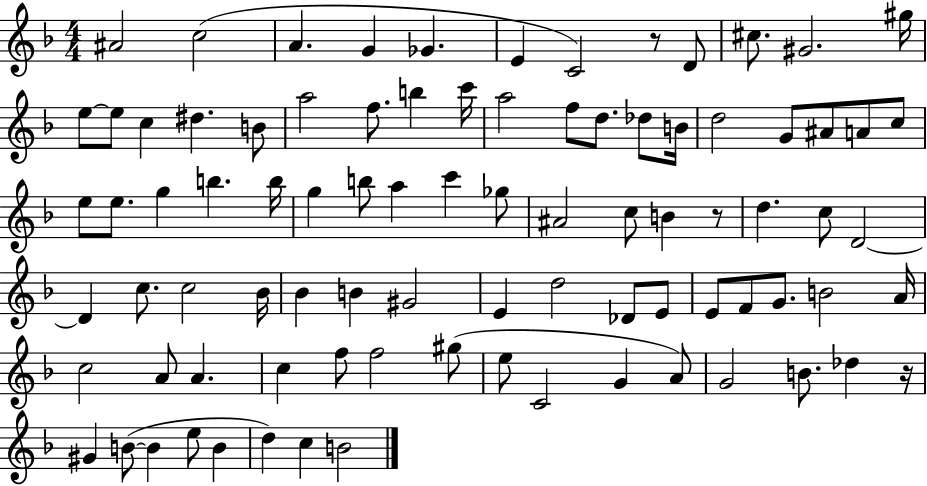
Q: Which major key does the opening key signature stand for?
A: F major